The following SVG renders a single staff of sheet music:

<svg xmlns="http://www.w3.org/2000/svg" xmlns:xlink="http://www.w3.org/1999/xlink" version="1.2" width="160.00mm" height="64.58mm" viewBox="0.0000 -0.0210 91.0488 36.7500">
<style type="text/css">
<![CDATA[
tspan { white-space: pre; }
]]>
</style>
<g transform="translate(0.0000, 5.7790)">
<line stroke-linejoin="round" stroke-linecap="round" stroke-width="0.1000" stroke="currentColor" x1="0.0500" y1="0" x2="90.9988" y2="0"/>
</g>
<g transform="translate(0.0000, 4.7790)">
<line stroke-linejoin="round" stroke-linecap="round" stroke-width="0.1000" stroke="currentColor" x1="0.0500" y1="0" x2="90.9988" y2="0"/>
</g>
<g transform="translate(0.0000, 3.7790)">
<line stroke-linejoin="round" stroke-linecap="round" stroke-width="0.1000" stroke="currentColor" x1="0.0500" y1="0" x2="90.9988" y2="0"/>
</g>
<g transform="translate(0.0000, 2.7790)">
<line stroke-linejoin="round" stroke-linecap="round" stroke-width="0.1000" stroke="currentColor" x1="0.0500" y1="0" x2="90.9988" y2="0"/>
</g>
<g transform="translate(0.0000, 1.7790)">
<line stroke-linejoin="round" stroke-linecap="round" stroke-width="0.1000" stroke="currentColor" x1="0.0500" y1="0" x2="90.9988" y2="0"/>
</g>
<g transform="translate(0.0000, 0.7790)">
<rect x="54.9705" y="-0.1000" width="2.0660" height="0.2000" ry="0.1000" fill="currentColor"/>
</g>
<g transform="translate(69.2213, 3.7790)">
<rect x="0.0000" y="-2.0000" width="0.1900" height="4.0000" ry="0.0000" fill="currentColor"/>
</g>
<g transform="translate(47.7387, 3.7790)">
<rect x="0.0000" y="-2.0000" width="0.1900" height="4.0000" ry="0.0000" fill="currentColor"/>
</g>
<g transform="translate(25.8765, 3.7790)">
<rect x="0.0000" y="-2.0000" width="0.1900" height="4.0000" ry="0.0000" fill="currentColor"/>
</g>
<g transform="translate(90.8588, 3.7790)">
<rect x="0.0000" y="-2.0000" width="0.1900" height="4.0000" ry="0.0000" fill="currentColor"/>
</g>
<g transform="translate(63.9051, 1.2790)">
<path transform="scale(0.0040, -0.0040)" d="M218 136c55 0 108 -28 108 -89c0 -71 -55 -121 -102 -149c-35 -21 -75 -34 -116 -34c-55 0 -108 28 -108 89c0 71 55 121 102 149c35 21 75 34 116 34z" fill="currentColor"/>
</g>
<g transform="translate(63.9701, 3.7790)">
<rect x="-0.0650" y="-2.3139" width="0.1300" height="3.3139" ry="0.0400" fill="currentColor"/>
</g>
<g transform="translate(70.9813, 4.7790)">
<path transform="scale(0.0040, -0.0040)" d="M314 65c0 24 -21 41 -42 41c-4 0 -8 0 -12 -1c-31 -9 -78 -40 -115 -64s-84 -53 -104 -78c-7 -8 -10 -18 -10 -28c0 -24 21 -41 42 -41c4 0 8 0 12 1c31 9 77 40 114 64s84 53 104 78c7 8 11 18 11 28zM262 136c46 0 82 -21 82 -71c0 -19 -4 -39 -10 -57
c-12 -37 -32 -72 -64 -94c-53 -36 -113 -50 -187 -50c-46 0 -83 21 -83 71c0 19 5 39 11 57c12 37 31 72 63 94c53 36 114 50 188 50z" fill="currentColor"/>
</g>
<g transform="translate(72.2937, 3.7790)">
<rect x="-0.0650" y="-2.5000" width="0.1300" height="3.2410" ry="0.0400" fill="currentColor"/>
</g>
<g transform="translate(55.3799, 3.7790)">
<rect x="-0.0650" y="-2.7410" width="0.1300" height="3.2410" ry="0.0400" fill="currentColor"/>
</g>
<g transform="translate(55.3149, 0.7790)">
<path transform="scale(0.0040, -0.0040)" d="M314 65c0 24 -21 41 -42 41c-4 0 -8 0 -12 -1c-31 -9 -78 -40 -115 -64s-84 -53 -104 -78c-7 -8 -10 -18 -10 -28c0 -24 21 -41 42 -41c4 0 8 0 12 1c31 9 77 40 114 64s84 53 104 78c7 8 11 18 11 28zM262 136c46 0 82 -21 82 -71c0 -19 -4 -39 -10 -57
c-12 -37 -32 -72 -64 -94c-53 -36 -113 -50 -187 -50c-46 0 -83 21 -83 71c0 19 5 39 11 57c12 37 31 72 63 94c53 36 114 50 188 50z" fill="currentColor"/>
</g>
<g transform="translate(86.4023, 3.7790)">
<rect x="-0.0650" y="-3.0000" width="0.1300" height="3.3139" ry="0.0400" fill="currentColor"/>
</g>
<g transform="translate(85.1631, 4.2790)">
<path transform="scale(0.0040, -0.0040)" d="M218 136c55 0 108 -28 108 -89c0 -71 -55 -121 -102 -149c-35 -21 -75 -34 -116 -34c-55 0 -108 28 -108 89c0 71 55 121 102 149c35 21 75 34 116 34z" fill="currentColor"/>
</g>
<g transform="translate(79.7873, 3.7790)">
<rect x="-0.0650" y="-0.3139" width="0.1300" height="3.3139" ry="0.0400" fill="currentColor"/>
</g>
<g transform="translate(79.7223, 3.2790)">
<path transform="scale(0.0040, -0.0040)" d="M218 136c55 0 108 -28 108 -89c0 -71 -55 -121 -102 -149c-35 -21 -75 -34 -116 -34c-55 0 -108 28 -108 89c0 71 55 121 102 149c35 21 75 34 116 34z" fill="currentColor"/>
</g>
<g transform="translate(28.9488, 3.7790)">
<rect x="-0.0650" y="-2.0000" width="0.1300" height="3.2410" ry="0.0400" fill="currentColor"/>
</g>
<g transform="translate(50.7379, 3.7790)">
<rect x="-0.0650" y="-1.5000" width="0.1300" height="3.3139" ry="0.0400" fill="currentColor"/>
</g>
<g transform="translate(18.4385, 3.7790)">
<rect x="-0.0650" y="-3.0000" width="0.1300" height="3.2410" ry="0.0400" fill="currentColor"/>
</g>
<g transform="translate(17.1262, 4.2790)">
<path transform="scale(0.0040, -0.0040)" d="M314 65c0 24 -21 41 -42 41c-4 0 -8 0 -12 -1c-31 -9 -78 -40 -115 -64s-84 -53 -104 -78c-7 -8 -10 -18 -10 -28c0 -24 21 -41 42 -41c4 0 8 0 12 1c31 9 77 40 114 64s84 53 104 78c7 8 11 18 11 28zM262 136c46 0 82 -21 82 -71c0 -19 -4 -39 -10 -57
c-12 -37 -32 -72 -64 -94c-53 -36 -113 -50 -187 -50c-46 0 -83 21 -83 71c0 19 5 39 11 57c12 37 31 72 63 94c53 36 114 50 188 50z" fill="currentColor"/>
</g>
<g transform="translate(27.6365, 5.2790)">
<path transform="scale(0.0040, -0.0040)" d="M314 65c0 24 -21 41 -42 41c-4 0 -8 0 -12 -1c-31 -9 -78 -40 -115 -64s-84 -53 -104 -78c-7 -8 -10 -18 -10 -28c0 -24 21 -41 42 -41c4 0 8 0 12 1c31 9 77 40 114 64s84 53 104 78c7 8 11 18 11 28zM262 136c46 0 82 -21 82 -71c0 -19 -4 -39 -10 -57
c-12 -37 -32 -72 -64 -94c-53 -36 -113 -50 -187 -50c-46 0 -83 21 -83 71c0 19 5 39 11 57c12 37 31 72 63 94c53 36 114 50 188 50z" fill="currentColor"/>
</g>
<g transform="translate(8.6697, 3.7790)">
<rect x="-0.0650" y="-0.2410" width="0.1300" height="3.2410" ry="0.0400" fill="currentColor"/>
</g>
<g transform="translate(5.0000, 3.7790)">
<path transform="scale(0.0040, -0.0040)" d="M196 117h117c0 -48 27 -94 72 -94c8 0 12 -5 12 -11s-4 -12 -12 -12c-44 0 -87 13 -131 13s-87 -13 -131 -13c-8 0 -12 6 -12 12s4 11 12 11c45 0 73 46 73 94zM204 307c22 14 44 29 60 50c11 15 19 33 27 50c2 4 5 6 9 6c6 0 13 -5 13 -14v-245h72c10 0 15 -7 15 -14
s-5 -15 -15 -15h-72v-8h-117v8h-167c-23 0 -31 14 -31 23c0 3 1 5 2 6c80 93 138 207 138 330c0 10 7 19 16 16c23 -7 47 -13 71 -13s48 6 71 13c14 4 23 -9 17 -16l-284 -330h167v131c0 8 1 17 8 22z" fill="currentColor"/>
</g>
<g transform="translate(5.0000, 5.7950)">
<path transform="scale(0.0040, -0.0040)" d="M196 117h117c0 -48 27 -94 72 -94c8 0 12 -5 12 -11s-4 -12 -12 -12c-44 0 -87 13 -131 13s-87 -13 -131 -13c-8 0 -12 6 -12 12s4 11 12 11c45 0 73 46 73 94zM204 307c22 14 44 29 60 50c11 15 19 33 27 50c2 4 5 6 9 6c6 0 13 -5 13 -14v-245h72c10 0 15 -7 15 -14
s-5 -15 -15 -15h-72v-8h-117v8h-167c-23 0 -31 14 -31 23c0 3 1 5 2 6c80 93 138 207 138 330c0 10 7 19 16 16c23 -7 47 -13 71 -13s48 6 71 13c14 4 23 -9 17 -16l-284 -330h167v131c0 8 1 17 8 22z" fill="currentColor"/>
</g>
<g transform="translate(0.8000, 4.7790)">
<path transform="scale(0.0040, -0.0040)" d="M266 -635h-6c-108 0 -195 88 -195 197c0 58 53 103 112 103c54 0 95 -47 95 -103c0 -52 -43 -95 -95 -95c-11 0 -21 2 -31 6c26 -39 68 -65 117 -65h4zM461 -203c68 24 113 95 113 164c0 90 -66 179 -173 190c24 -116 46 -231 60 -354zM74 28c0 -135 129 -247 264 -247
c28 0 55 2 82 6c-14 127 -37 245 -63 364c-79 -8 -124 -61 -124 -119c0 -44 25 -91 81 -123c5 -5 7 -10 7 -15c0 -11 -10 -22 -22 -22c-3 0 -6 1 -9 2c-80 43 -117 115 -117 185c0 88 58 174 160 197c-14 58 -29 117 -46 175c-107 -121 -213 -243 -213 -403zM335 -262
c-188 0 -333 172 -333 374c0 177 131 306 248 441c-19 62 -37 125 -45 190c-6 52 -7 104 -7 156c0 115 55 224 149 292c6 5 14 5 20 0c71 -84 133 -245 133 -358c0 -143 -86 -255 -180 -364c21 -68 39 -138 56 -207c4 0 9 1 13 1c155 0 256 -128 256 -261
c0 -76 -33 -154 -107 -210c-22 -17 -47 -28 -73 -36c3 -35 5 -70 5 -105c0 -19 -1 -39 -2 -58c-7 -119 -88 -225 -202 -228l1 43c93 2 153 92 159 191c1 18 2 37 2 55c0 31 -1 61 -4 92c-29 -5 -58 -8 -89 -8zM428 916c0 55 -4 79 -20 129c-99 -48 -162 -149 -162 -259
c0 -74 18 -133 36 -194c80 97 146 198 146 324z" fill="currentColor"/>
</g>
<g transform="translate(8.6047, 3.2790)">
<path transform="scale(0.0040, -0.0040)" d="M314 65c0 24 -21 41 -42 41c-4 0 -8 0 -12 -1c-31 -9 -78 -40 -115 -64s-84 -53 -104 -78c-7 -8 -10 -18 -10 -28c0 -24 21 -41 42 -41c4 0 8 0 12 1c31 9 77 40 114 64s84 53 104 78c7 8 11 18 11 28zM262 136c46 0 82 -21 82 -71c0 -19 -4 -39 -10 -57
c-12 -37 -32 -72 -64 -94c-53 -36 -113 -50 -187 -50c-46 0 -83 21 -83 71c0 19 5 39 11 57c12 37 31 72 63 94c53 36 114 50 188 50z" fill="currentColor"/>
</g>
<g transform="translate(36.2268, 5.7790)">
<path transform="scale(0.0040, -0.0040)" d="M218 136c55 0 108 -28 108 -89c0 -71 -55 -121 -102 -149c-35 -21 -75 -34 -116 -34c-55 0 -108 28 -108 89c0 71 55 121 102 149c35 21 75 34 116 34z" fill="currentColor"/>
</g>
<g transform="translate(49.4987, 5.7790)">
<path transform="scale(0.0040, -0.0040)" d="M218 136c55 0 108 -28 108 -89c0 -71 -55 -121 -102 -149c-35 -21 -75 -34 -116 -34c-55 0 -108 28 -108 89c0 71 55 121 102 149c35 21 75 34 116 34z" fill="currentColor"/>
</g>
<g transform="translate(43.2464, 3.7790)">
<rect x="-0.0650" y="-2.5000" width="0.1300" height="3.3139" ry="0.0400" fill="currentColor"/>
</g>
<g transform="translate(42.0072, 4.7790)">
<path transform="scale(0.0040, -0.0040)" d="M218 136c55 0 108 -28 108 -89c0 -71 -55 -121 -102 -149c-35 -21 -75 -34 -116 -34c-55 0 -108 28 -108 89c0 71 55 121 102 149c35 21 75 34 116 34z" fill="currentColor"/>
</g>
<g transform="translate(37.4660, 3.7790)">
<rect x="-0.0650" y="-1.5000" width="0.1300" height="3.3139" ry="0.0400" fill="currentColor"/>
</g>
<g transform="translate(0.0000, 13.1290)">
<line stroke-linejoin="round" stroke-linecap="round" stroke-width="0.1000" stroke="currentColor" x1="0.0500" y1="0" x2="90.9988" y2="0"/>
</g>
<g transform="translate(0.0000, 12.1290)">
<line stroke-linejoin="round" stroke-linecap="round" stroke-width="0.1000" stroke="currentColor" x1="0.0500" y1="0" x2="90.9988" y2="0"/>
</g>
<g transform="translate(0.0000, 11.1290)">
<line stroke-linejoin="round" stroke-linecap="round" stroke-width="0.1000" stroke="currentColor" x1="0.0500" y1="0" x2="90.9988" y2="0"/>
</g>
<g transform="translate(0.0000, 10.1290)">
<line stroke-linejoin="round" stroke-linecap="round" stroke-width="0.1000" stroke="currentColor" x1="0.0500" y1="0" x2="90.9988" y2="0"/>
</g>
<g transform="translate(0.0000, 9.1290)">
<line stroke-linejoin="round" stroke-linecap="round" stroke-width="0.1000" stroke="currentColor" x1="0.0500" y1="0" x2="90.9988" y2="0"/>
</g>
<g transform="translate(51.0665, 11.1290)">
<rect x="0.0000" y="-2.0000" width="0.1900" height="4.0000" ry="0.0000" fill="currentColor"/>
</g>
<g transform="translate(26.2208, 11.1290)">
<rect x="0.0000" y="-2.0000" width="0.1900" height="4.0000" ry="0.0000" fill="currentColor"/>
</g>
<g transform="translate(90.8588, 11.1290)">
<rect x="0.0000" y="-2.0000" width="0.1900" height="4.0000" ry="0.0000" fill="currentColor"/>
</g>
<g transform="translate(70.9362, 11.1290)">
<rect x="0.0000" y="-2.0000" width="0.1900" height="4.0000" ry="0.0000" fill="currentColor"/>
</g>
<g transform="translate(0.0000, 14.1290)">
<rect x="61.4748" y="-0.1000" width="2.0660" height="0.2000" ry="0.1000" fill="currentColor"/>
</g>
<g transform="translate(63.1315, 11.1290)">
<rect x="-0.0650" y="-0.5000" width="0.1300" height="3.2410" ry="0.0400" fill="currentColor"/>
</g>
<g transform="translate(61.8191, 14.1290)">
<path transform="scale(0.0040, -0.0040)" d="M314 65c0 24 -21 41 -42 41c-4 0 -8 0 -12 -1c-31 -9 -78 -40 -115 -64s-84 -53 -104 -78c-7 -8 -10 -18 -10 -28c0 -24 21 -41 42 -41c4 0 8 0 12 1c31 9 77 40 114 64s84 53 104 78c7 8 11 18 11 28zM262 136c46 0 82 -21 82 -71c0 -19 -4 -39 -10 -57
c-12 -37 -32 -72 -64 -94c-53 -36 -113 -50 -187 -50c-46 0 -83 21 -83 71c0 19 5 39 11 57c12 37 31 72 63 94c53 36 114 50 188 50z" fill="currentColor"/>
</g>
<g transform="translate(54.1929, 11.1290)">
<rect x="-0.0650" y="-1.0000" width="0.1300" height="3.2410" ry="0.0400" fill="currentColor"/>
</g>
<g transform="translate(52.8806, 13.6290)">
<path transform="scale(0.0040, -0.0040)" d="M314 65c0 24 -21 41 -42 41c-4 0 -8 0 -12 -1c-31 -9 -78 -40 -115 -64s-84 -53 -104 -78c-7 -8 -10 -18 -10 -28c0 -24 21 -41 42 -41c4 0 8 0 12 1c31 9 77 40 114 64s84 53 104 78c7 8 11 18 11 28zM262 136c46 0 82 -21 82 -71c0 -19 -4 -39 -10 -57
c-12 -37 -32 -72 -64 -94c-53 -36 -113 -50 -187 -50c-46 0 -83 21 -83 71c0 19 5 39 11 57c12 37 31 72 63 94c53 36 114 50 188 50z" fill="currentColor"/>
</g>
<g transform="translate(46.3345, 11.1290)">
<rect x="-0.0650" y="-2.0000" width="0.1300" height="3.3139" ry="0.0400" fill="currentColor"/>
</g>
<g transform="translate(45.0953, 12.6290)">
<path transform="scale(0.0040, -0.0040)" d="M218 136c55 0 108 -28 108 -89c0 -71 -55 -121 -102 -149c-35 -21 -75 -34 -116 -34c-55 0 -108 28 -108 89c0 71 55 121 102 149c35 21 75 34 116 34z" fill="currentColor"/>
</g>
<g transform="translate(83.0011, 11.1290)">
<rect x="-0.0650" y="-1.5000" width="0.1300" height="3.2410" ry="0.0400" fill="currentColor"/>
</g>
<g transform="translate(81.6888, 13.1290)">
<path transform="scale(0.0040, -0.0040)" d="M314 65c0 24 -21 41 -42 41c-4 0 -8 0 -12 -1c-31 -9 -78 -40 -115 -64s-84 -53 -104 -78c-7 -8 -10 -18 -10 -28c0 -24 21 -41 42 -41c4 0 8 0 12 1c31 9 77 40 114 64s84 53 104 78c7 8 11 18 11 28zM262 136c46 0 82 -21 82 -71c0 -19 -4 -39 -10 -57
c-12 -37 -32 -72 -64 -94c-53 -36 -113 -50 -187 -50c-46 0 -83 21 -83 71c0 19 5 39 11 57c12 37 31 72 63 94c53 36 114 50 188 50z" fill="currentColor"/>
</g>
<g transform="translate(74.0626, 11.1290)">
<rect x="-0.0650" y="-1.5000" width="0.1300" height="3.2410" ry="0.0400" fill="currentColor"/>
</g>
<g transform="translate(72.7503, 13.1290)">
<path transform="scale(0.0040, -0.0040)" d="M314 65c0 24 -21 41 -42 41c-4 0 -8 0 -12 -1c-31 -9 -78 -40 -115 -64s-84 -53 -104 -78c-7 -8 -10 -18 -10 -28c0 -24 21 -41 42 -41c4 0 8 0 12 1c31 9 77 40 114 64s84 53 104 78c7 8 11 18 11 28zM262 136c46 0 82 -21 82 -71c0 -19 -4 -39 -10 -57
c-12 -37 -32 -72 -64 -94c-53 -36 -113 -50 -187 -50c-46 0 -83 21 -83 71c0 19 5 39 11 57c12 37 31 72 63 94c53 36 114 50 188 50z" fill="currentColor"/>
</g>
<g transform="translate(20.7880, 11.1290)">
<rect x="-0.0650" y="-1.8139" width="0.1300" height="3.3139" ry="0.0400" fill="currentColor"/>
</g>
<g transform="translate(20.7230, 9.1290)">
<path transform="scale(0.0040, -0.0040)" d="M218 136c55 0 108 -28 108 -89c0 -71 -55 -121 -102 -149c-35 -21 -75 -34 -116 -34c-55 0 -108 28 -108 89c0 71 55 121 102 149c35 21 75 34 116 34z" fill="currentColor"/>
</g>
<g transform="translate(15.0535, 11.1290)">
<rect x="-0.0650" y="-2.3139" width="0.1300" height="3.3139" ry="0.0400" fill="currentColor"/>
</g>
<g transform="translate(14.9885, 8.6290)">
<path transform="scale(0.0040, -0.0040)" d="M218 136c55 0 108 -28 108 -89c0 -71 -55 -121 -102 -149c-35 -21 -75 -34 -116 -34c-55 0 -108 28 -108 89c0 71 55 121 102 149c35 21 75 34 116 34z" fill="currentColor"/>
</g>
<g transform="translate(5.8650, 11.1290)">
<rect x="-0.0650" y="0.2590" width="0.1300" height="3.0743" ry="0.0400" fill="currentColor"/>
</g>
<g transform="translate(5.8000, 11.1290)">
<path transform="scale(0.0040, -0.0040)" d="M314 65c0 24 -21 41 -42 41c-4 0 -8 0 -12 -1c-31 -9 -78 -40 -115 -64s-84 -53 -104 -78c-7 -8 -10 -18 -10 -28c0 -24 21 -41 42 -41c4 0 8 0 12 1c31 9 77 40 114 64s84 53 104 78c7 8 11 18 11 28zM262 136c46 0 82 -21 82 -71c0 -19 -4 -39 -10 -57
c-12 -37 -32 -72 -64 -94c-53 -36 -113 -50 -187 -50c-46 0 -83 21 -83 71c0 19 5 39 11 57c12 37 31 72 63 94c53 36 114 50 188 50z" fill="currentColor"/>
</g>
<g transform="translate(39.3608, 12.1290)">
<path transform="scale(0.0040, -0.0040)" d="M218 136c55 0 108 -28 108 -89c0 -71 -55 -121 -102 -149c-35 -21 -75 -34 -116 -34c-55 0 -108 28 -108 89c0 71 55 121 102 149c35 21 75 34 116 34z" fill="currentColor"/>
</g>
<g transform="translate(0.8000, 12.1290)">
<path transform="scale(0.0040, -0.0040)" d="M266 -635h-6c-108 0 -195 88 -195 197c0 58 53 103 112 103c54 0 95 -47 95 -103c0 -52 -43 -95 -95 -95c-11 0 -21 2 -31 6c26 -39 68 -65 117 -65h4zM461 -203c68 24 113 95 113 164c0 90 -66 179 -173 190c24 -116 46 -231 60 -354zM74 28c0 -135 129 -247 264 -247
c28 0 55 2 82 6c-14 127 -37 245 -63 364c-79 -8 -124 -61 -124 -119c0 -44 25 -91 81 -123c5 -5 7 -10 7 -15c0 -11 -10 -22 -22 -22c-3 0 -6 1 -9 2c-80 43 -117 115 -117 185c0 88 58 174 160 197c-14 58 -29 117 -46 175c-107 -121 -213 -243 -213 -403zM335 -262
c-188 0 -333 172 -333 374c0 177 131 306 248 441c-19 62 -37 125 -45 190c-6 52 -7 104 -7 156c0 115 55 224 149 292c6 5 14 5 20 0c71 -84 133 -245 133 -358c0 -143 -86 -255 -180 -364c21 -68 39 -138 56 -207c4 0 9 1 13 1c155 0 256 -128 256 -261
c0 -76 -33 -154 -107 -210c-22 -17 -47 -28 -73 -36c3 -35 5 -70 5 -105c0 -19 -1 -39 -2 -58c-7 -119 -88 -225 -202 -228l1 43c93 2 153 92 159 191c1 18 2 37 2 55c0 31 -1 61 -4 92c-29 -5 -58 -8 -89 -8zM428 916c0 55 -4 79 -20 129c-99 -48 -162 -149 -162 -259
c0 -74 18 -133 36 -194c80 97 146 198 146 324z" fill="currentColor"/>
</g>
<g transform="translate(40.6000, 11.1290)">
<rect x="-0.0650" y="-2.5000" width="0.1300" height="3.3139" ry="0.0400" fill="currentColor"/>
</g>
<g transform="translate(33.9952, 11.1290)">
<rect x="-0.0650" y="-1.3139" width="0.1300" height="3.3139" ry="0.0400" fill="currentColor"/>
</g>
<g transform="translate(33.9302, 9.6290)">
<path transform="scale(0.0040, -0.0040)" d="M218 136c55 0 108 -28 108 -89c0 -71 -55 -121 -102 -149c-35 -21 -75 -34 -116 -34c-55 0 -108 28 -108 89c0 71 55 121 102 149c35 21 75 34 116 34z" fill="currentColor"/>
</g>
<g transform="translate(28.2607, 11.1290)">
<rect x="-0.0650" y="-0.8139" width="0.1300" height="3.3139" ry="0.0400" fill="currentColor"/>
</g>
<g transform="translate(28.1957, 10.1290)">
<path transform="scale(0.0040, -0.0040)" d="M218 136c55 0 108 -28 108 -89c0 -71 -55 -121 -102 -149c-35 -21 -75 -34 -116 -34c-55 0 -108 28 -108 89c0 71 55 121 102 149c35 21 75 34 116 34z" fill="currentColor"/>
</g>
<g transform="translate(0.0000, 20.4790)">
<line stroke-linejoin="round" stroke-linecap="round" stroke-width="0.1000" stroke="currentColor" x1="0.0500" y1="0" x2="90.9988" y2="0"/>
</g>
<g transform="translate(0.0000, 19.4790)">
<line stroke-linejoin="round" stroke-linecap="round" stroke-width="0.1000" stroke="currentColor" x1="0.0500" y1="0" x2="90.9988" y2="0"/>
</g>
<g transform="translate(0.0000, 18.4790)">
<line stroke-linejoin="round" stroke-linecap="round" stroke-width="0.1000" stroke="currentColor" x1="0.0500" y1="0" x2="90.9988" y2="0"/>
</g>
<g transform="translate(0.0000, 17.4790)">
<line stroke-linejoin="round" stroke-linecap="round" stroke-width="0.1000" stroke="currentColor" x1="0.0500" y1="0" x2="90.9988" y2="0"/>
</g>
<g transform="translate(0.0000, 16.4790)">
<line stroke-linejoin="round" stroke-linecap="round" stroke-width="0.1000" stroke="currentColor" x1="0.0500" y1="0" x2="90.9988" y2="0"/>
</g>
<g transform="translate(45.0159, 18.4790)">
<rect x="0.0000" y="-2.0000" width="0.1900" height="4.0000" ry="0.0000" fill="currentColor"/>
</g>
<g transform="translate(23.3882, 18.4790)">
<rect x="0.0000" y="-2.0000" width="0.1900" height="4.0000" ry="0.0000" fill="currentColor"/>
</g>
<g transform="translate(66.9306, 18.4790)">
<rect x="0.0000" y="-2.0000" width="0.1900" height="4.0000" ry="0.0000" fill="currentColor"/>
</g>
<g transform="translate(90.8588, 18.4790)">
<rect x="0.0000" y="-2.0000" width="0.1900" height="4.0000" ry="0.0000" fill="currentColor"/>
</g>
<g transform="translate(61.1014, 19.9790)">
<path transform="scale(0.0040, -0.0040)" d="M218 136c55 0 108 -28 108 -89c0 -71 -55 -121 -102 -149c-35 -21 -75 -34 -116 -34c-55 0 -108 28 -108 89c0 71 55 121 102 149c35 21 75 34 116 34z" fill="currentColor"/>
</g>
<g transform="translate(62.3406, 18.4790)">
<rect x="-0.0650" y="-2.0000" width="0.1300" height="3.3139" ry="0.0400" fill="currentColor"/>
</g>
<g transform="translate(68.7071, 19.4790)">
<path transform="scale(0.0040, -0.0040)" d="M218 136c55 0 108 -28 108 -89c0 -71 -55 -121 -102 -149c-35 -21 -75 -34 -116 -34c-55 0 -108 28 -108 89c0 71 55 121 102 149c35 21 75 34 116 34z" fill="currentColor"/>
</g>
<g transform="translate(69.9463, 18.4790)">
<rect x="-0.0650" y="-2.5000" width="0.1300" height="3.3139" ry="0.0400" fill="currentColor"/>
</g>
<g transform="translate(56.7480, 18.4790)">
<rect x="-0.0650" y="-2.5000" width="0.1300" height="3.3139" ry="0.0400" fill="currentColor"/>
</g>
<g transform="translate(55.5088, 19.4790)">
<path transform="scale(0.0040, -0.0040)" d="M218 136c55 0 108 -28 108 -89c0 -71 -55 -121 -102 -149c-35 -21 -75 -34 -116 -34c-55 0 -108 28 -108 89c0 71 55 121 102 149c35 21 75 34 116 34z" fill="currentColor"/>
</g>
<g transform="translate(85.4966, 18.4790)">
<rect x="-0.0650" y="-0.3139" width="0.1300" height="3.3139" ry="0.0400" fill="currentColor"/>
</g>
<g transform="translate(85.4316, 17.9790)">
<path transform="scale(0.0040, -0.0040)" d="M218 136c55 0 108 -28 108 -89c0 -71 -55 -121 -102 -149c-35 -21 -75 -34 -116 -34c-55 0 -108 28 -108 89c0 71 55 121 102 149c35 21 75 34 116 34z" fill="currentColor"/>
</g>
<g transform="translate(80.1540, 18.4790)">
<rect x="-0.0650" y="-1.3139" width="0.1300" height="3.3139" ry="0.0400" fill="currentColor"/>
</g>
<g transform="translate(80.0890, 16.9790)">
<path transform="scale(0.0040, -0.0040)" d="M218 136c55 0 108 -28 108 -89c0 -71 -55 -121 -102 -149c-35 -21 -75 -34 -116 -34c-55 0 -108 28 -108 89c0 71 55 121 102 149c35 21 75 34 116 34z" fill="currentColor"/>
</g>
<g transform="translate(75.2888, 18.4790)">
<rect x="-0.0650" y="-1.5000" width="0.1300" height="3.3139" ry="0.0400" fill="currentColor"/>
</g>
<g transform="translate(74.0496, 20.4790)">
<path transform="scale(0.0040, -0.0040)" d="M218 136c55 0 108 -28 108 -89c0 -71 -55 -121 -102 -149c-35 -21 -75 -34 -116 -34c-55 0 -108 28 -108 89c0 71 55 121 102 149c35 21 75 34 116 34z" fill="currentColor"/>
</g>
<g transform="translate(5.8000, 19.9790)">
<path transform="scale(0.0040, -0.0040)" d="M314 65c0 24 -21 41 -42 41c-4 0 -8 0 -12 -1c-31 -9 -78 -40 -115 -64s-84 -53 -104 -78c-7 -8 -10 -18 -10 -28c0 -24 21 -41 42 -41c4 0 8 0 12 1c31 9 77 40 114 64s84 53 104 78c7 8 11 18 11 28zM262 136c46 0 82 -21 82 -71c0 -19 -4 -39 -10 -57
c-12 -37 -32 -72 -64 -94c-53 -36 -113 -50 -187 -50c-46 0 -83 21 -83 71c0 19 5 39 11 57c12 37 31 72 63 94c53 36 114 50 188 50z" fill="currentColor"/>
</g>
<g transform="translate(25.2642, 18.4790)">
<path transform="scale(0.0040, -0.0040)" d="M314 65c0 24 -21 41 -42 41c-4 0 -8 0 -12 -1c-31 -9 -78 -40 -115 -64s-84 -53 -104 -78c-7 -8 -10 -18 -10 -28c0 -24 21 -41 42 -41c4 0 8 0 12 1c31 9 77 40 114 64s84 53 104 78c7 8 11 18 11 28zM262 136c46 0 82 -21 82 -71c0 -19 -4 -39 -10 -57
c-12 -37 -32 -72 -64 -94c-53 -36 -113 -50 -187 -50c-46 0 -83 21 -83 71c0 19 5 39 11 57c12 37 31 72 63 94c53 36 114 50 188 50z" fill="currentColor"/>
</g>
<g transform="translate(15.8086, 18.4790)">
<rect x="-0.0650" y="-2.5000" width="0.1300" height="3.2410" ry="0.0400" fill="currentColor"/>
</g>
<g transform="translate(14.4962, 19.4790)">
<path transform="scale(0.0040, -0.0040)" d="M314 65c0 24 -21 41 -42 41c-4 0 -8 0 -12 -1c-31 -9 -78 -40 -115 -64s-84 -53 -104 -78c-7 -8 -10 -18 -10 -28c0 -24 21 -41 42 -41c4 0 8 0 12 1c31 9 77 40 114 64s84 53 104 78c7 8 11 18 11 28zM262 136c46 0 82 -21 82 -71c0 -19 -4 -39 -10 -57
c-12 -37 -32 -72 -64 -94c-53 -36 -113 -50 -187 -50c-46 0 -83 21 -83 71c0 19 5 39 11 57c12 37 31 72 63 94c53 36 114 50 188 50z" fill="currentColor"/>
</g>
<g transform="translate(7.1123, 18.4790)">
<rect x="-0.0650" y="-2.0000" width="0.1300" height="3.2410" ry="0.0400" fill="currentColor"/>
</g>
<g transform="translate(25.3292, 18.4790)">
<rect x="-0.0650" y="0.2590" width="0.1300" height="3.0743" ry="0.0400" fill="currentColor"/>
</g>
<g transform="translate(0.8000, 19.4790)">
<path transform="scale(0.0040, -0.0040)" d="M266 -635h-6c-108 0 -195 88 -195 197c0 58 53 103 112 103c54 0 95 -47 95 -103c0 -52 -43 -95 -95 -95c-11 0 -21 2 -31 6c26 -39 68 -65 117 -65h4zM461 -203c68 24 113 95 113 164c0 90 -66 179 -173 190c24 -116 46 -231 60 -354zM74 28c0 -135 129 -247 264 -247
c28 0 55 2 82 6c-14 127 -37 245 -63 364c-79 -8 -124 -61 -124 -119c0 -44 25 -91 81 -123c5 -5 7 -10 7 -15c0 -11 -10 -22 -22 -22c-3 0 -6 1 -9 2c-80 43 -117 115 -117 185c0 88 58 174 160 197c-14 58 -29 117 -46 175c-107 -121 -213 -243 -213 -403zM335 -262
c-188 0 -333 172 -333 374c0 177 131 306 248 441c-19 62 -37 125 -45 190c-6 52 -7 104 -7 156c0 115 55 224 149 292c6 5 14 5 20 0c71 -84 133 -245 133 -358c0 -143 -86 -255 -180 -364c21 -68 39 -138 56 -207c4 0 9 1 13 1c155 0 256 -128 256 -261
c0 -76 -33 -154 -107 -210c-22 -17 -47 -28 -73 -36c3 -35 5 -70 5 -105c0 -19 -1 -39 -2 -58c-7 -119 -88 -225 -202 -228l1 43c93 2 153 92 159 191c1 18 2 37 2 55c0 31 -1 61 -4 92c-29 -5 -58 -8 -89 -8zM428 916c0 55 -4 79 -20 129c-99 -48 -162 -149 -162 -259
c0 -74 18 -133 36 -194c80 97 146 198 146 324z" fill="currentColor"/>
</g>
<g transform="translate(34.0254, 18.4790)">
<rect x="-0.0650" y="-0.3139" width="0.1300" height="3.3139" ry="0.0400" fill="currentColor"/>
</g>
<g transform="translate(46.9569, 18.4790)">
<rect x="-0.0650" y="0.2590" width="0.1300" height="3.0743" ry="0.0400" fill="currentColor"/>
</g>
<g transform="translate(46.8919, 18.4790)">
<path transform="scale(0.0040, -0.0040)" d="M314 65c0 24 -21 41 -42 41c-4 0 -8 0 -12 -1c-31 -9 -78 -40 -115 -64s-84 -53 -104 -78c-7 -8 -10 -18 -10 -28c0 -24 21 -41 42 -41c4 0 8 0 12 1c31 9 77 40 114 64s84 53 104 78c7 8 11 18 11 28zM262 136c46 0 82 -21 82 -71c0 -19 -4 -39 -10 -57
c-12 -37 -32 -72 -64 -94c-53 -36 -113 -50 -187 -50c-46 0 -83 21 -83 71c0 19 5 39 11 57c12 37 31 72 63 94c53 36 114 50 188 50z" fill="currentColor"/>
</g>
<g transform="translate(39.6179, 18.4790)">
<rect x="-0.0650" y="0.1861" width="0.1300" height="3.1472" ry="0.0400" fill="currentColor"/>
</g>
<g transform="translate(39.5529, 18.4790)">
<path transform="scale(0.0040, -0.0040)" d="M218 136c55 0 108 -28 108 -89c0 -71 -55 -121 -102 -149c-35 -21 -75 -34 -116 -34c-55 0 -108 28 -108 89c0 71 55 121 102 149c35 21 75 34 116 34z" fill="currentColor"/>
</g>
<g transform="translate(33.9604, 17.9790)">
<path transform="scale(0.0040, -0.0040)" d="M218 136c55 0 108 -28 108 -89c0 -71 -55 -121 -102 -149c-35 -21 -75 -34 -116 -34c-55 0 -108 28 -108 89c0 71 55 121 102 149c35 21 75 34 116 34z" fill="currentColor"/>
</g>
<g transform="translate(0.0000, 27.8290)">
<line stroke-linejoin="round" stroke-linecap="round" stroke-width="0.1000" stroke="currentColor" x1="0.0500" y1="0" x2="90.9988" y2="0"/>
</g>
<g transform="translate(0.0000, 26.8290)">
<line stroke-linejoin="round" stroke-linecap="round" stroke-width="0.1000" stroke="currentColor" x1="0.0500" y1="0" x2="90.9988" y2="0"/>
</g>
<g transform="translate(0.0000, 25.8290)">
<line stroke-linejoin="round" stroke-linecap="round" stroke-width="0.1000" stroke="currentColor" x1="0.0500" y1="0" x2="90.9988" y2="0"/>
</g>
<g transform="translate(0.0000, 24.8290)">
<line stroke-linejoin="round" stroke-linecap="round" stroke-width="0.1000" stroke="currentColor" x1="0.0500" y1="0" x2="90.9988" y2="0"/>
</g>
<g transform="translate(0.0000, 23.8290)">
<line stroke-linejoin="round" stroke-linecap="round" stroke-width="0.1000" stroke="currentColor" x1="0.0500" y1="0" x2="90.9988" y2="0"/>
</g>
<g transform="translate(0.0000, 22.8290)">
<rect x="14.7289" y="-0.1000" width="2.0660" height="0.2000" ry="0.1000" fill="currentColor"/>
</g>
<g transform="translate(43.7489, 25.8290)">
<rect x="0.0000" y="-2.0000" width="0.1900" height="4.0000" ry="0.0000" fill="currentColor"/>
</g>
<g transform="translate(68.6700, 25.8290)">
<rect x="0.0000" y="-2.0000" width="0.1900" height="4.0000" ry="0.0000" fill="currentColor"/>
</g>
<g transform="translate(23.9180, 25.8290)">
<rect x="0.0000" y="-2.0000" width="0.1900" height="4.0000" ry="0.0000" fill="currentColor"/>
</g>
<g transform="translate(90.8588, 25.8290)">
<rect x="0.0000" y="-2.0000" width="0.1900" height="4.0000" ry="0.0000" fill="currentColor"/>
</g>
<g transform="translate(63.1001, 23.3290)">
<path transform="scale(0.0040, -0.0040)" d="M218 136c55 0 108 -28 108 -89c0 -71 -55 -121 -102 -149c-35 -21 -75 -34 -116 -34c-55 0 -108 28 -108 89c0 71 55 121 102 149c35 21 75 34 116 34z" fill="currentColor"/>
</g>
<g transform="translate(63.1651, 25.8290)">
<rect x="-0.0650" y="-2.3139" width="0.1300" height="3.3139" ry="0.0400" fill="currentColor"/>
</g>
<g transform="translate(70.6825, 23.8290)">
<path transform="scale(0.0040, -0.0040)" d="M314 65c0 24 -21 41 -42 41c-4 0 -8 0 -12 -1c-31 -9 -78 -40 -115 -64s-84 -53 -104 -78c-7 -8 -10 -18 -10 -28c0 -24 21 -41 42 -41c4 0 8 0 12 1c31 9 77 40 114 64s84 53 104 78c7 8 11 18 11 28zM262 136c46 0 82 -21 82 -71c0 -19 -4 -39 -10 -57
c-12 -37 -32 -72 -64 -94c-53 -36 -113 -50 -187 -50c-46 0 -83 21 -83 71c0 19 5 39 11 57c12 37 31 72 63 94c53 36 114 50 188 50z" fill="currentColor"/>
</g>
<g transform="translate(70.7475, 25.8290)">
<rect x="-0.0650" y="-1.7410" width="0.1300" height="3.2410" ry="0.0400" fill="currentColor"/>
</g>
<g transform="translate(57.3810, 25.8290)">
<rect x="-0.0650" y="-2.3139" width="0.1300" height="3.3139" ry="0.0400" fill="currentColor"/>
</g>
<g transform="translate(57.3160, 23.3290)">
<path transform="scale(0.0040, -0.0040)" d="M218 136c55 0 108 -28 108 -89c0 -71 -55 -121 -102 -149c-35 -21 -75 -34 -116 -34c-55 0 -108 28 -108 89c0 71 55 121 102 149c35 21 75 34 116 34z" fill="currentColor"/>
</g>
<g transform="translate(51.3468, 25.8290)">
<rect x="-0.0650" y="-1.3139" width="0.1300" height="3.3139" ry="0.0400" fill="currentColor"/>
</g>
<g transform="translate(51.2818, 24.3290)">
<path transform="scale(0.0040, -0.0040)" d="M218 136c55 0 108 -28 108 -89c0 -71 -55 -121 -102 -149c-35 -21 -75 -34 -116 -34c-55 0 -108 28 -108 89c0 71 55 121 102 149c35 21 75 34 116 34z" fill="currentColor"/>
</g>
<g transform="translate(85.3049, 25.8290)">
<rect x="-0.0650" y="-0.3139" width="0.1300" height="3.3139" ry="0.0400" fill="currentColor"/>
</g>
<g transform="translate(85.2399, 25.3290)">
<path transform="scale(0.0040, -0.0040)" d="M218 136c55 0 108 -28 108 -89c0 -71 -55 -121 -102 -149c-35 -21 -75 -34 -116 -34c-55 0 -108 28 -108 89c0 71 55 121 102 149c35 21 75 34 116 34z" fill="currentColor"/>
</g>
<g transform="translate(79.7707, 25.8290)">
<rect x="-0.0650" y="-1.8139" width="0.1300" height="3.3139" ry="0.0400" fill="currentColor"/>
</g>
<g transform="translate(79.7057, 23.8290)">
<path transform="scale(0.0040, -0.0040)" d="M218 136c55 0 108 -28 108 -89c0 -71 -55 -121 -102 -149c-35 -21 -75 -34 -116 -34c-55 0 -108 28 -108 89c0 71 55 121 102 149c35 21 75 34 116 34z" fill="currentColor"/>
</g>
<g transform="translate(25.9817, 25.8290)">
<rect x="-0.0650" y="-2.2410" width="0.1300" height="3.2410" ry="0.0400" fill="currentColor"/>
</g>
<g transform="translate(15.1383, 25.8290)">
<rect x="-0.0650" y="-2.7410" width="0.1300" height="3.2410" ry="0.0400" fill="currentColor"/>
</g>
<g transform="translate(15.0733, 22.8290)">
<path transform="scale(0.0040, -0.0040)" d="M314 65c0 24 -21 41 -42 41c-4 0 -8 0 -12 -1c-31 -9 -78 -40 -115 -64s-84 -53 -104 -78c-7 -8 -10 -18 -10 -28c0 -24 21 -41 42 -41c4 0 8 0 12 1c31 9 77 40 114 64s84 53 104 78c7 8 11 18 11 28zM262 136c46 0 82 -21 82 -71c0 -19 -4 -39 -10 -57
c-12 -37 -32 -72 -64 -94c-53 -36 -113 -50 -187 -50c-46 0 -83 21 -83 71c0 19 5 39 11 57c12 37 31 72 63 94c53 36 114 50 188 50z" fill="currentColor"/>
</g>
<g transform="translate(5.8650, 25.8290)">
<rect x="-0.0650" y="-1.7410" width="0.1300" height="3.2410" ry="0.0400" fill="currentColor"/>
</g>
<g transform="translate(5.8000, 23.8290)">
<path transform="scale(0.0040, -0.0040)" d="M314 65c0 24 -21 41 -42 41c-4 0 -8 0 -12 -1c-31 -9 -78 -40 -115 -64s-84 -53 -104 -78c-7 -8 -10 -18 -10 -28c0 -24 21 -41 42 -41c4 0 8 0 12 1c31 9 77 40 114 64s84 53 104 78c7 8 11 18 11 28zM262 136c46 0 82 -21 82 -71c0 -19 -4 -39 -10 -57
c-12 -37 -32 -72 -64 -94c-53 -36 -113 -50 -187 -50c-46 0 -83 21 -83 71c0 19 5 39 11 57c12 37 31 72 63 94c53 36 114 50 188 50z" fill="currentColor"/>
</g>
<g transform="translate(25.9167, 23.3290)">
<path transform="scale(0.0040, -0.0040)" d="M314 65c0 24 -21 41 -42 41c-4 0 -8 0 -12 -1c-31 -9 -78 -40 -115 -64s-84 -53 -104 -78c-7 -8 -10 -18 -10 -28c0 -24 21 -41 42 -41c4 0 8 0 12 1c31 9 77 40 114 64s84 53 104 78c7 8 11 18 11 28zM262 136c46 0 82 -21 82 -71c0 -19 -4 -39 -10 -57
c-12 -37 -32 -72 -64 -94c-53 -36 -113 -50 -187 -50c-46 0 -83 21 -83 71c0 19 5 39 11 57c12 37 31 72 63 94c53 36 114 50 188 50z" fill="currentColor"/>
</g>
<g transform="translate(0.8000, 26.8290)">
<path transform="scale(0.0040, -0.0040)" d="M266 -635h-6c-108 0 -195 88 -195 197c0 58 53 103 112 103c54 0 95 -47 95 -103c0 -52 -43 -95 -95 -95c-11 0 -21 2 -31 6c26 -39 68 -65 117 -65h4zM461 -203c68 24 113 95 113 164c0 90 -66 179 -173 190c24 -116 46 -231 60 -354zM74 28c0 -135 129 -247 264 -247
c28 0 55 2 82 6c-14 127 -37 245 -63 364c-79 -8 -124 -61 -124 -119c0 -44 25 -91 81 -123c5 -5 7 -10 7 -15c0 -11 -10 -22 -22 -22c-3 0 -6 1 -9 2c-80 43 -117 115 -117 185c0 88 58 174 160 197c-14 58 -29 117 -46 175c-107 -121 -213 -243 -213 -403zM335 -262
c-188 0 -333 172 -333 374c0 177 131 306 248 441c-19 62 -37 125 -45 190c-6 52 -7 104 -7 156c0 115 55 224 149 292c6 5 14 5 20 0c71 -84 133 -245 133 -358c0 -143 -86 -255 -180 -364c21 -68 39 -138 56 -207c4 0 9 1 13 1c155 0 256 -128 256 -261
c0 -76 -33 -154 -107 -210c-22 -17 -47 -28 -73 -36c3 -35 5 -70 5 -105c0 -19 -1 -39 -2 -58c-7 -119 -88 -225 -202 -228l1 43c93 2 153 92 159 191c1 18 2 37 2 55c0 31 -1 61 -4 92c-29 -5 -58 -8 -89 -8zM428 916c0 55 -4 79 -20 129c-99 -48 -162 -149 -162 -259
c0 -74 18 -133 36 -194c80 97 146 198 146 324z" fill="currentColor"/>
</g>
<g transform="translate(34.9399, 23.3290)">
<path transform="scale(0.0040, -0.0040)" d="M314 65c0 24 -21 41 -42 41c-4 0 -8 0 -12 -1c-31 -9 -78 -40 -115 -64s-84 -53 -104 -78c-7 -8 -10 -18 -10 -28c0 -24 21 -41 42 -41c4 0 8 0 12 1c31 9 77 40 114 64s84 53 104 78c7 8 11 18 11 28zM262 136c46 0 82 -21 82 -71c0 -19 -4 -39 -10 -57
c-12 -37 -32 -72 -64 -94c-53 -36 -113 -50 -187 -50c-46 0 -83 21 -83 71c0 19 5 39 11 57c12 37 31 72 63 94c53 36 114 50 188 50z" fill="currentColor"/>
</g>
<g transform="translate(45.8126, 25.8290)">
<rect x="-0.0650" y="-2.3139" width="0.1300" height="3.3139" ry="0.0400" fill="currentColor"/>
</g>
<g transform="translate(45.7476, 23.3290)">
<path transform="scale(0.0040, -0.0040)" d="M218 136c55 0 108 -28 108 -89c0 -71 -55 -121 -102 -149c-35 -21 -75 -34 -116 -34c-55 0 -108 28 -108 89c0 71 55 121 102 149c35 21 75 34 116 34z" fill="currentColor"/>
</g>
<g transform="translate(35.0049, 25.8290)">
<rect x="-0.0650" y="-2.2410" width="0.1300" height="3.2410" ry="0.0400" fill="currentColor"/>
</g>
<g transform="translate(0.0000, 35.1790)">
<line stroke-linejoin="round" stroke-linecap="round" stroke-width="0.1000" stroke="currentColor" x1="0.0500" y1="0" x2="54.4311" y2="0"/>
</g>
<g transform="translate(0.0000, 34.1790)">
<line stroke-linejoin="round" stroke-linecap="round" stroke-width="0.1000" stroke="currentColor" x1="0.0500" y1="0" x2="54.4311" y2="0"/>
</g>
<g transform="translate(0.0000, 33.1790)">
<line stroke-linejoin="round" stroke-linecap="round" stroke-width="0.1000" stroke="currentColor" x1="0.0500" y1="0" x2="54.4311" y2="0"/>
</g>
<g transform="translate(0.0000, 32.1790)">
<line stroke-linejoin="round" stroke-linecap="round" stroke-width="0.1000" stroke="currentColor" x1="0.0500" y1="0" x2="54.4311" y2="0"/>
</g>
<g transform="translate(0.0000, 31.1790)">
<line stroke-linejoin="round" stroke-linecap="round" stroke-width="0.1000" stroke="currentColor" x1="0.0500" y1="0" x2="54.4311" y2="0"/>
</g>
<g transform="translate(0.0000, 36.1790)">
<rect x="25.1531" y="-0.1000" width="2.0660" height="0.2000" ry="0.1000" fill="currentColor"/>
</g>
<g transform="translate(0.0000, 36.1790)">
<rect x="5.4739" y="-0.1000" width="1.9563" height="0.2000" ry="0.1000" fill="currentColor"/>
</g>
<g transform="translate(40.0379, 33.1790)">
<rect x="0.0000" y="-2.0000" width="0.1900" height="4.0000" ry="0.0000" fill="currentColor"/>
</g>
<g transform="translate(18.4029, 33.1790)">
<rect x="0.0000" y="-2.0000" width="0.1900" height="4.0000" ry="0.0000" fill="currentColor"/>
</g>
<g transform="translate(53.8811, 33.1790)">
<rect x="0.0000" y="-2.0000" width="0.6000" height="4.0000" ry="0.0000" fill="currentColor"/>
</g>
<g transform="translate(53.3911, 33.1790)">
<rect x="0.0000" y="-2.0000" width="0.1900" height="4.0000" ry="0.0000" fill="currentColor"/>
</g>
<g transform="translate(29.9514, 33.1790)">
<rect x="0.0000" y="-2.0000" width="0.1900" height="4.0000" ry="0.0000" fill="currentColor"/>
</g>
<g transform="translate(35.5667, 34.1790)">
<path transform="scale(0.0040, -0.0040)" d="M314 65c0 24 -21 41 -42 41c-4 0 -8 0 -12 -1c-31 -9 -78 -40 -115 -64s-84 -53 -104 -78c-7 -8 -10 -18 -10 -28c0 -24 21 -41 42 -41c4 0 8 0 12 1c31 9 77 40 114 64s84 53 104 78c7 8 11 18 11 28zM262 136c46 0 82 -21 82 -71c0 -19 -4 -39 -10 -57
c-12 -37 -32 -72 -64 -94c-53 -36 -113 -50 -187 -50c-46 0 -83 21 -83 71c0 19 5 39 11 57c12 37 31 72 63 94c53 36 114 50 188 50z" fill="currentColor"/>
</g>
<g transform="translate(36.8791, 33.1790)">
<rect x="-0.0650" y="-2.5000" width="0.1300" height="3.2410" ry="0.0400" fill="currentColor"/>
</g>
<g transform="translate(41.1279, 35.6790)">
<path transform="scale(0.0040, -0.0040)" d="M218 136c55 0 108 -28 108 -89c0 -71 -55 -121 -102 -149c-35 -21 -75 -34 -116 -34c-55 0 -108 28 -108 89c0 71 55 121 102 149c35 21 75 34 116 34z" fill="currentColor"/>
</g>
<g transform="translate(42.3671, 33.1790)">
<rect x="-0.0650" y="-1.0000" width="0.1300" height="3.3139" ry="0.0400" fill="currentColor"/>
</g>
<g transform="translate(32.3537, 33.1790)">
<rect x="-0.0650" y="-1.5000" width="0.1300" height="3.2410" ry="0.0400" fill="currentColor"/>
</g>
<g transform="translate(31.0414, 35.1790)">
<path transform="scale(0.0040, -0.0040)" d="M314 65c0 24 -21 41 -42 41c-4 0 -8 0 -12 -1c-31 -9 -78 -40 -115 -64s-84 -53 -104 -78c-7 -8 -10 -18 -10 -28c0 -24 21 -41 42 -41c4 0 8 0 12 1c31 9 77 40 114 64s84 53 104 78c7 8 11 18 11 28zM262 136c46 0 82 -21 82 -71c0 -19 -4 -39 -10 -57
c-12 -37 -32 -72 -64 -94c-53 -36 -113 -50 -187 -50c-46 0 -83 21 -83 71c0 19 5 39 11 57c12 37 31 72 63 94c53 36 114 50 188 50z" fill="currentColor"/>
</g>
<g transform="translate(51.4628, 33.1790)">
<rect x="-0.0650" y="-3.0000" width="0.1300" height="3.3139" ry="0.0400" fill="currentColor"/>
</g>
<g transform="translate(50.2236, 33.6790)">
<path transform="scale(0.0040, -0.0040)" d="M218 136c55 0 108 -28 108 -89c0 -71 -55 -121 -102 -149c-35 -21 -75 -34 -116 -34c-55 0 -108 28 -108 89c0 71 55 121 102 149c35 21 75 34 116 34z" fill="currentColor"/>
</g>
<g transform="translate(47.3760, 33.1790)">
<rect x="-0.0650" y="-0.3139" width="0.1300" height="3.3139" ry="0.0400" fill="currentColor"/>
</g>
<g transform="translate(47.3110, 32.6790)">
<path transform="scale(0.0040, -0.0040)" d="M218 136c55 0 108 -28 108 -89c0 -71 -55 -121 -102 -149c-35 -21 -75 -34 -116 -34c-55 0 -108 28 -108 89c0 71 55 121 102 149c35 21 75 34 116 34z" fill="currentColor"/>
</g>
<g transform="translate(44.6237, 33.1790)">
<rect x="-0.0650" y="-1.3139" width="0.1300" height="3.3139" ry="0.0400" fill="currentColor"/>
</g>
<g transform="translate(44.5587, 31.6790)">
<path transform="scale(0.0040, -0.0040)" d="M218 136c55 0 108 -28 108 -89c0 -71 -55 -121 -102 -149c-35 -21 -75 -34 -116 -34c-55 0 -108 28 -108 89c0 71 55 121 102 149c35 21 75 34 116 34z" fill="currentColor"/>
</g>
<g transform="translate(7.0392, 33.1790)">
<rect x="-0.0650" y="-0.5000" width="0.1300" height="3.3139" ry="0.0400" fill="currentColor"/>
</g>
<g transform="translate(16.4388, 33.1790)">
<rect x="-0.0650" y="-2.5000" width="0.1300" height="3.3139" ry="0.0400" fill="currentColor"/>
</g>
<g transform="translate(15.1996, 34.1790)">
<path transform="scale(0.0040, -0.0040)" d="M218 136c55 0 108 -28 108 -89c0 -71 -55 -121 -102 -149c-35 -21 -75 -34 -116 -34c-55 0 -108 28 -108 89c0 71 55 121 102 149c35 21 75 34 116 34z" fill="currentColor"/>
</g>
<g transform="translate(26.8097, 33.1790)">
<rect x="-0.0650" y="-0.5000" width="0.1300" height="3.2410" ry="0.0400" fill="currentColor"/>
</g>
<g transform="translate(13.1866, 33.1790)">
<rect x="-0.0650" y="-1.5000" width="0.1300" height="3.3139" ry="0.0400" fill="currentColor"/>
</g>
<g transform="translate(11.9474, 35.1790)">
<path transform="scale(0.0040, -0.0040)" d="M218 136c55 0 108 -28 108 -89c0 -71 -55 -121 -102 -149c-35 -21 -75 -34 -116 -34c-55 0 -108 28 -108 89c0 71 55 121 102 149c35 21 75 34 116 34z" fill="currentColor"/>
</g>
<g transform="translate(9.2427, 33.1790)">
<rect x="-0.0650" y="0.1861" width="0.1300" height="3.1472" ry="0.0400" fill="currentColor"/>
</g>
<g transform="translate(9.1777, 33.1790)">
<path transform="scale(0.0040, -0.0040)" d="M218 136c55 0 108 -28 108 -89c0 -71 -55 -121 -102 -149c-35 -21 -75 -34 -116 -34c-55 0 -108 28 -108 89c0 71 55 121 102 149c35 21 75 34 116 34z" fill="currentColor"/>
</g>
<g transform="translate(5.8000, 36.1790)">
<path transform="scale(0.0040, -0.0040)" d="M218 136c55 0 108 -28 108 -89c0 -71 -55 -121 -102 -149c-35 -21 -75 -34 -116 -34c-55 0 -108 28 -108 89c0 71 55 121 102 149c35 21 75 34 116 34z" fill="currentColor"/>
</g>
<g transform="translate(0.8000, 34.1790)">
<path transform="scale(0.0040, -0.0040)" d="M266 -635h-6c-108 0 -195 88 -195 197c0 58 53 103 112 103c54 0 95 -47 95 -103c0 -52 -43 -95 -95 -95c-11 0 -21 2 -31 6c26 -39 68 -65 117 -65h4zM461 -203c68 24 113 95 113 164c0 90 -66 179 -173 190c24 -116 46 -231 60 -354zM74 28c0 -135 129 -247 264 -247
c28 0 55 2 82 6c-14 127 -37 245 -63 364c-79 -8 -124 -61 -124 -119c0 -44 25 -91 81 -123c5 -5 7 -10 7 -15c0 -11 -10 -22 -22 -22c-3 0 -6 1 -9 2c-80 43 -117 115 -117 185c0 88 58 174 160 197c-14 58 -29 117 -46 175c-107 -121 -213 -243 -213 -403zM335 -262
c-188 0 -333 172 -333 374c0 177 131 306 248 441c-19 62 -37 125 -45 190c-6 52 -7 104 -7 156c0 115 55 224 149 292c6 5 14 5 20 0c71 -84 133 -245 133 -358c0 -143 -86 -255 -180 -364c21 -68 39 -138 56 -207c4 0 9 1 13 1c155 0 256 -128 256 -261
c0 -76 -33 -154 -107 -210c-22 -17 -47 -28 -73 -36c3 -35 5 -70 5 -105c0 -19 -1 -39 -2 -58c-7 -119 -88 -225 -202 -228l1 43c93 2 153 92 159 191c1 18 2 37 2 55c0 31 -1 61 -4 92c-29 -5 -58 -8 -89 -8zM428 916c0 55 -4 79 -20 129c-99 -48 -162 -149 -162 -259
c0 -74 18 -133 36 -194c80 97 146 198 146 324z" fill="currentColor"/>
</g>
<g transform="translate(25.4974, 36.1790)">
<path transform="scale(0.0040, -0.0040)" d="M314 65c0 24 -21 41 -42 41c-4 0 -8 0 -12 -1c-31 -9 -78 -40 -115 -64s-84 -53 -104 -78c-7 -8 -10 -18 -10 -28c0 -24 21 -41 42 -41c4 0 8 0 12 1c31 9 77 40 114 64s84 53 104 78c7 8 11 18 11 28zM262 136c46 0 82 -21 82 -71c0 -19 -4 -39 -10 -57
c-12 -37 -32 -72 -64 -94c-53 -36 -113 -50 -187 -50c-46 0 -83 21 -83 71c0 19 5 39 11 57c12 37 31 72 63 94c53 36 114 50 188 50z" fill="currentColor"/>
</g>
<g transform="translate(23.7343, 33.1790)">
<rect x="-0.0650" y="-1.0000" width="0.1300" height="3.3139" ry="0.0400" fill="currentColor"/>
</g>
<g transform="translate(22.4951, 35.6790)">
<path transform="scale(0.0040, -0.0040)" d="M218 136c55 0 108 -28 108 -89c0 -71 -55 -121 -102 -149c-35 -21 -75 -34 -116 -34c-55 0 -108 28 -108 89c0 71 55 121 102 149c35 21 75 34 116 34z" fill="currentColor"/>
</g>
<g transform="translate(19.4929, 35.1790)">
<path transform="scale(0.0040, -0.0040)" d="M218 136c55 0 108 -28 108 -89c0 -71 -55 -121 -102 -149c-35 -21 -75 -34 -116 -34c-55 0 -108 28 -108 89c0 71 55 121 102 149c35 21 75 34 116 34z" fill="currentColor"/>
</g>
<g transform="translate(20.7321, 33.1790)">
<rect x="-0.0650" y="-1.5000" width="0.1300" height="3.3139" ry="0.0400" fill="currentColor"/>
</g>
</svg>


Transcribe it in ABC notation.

X:1
T:
M:4/4
L:1/8
K:C
c4 A4 | F4 E2 G2 | E2 a4 g2 | G4 c2 A2 |
B4 g2 f2 | d2 e2 G2 F2 | D4 C4 | E4 E4 |
F4 G4 | B4 c2 B2 | B4 G2 F2 | G2 E2 e2 c2 |
f4 a4 | g4 g4 | g2 e2 g2 g2 | f4 f2 c2 |
C2 B2 E2 G2 | E2 D2 C4 | E4 G4 | D2 e2 c2 A2 |]